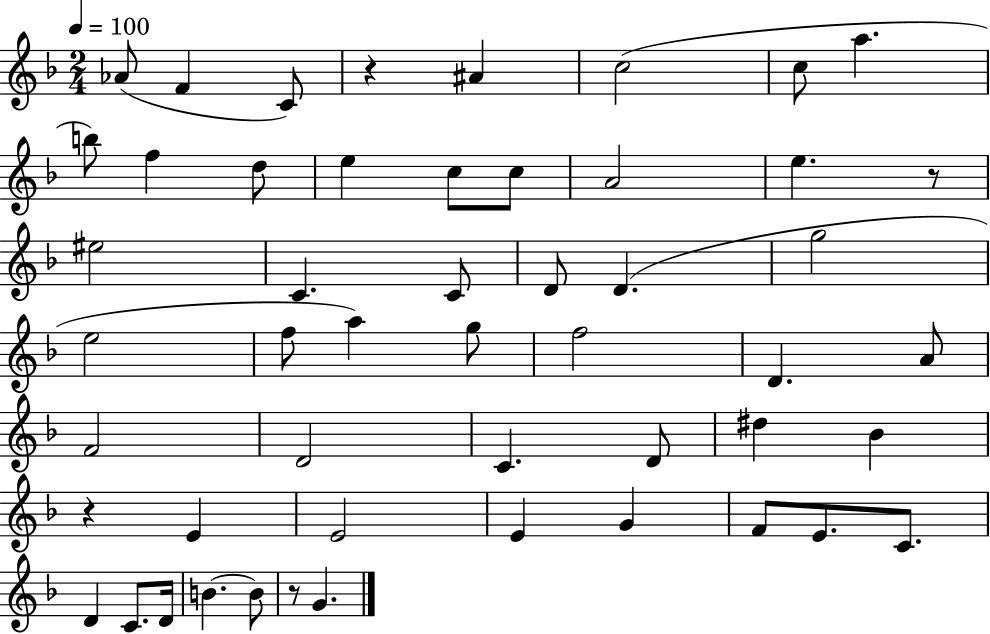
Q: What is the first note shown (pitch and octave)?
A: Ab4